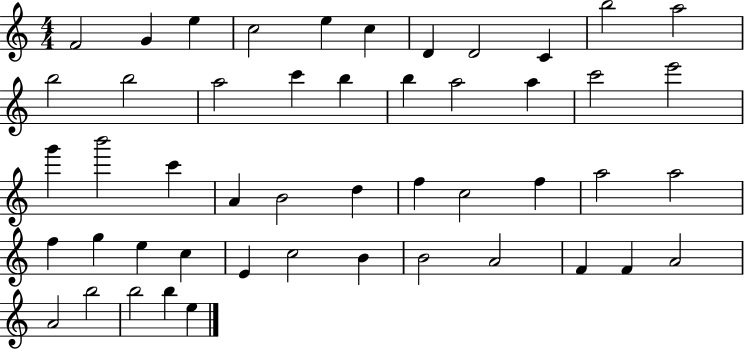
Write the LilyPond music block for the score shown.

{
  \clef treble
  \numericTimeSignature
  \time 4/4
  \key c \major
  f'2 g'4 e''4 | c''2 e''4 c''4 | d'4 d'2 c'4 | b''2 a''2 | \break b''2 b''2 | a''2 c'''4 b''4 | b''4 a''2 a''4 | c'''2 e'''2 | \break g'''4 b'''2 c'''4 | a'4 b'2 d''4 | f''4 c''2 f''4 | a''2 a''2 | \break f''4 g''4 e''4 c''4 | e'4 c''2 b'4 | b'2 a'2 | f'4 f'4 a'2 | \break a'2 b''2 | b''2 b''4 e''4 | \bar "|."
}